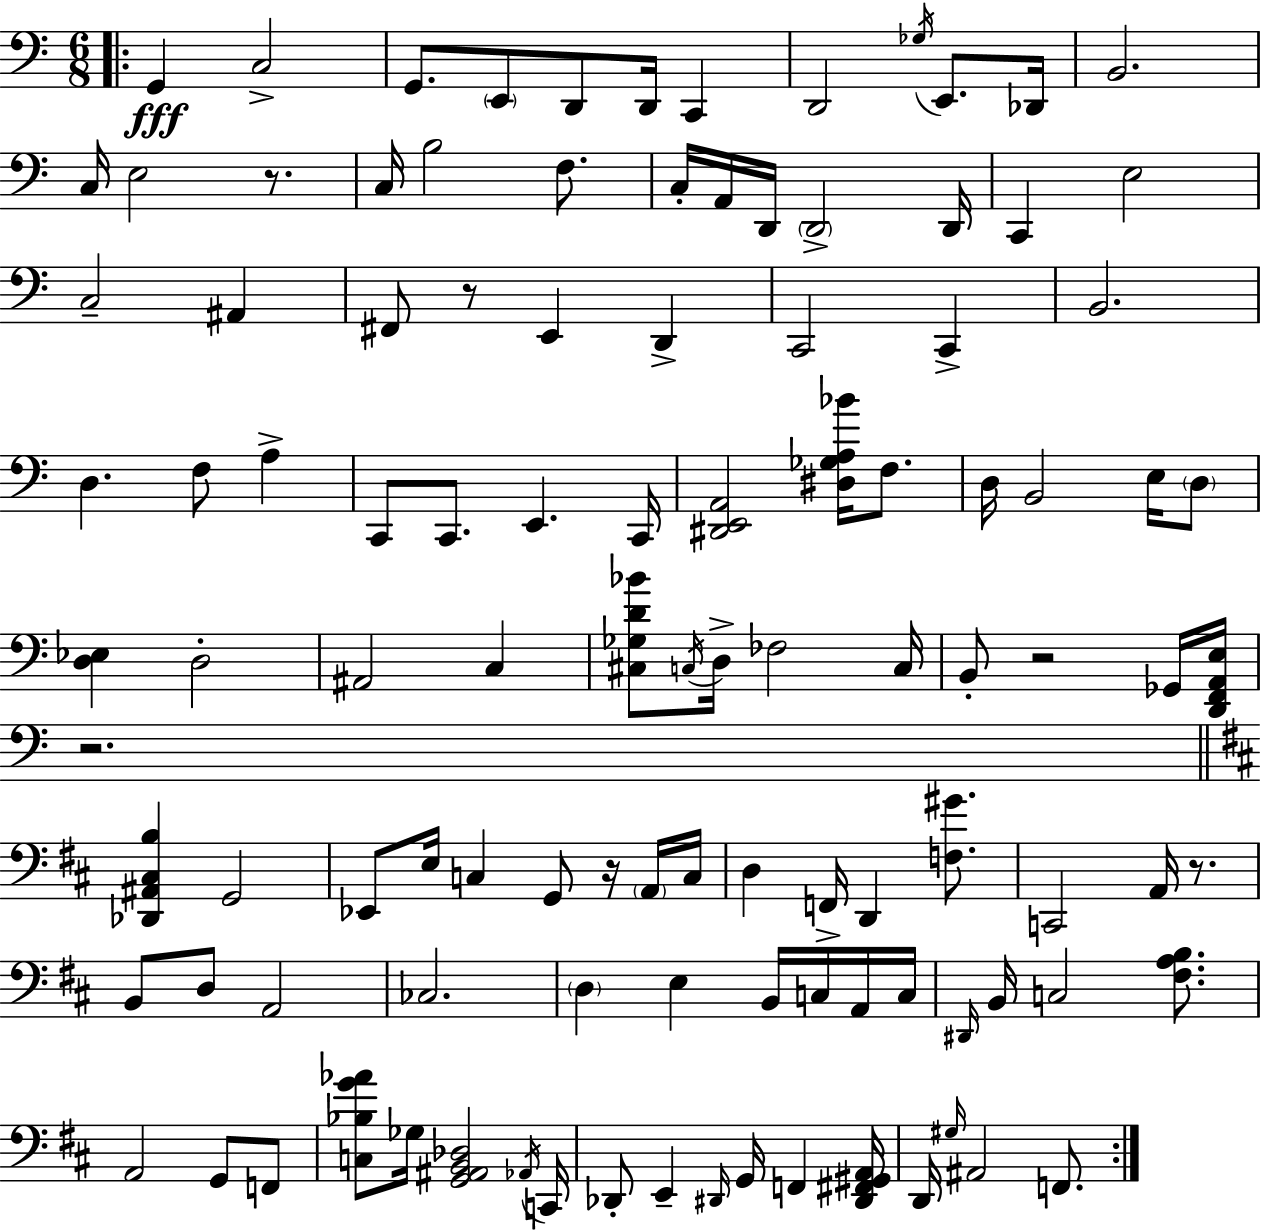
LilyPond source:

{
  \clef bass
  \numericTimeSignature
  \time 6/8
  \key a \minor
  \repeat volta 2 { \bar ".|:" g,4\fff c2-> | g,8. \parenthesize e,8 d,8 d,16 c,4 | d,2 \acciaccatura { ges16 } e,8. des,16 | b,2. | \break c16 e2 r8. | c16 b2 f8. | c16-. a,16 d,16 \parenthesize d,2-> d,16 | c,4 e2 | \break c2-- ais,4 | fis,8 r8 e,4 d,4-> | c,2 c,4-> | b,2. | \break d4. f8 a4-> | c,8 c,8. e,4. c,16 | <dis, e, a,>2 <dis ges a bes'>16 f8. | d16 b,2 e16 \parenthesize d8 | \break <d ees>4 d2-. | ais,2 c4 | <cis ges d' bes'>8 \acciaccatura { c16 } d16-> fes2 c16 | b,8-. r2 ges,16 <d, f, a, e>16 | \break r2. | \bar "||" \break \key b \minor <des, ais, cis b>4 g,2 | ees,8 e16 c4 g,8 r16 \parenthesize a,16 c16 | d4 f,16-> d,4 <f gis'>8. | c,2 a,16 r8. | \break b,8 d8 a,2 | ces2. | \parenthesize d4 e4 b,16 c16 a,16 c16 | \grace { dis,16 } b,16 c2 <fis a b>8. | \break a,2 g,8 f,8 | <c bes g' aes'>8 ges16 <g, ais, b, des>2 \acciaccatura { aes,16 } c,16 | des,8-. e,4-- \grace { dis,16 } g,16 f,4 <dis, fis, gis, a,>16 | d,16 \grace { gis16 } ais,2 f,8. | \break }
}